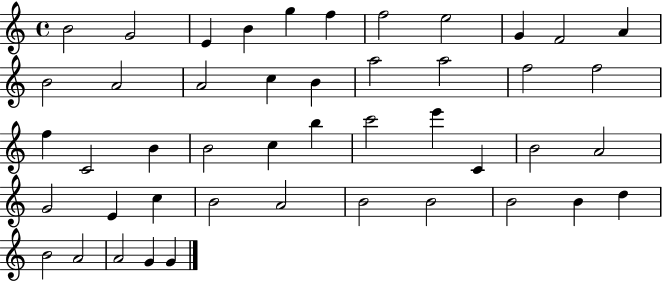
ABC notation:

X:1
T:
M:C
L:1/8
K:C
B4 G4 | E2 B2 g2 f2 | f4 e4 | G2 F4 A2 |
B4 A4 | A4 c2 B2 | a4 a4 | f4 f4 |
f2 C4 B2 | B4 c2 b2 | c'4 e'2 C2 | B4 A4 |
G4 E2 c2 | B4 A4 | B4 B4 | B4 B2 d2 |
B4 A4 | A4 G2 G2 |]